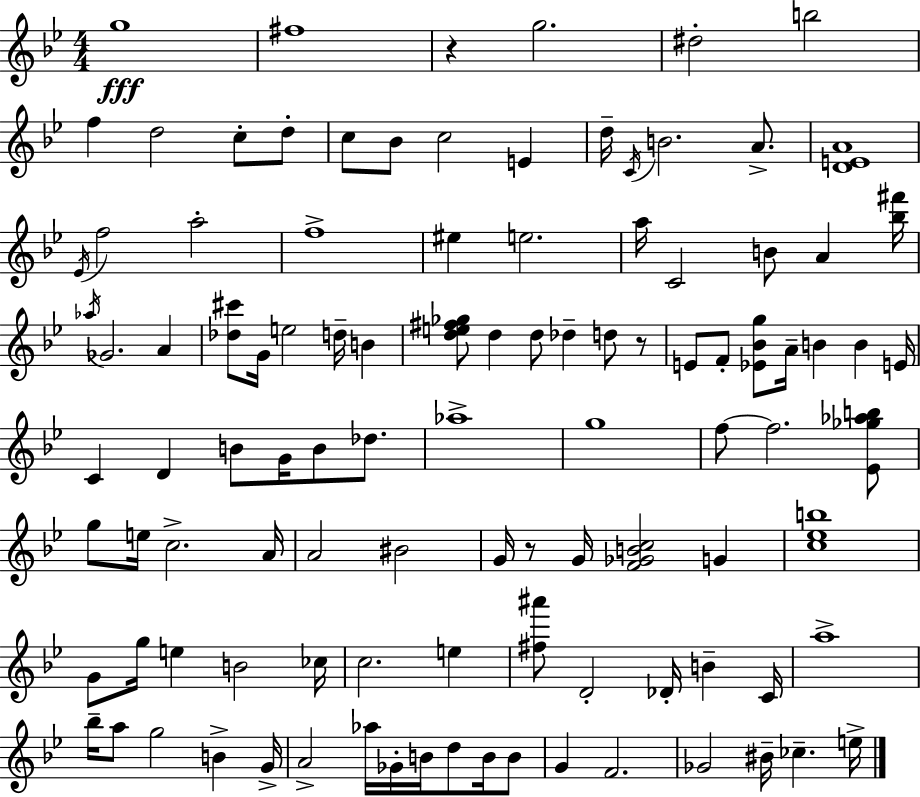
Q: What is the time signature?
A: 4/4